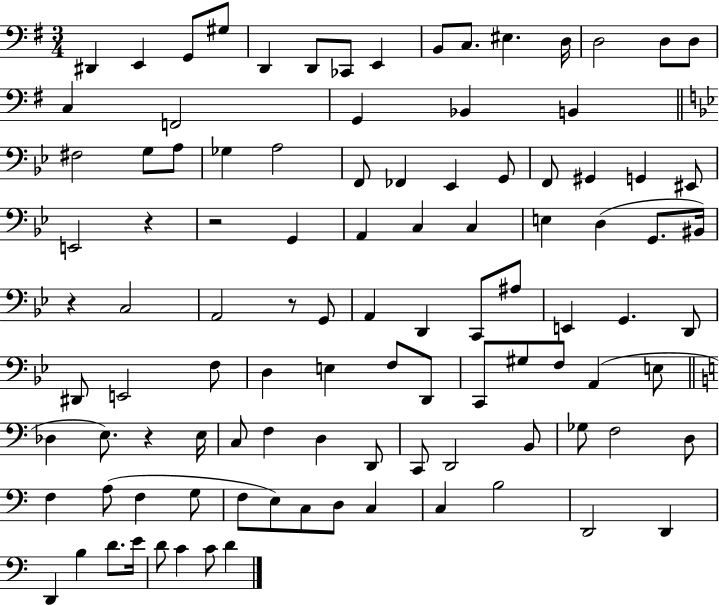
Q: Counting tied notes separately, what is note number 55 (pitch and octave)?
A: F3